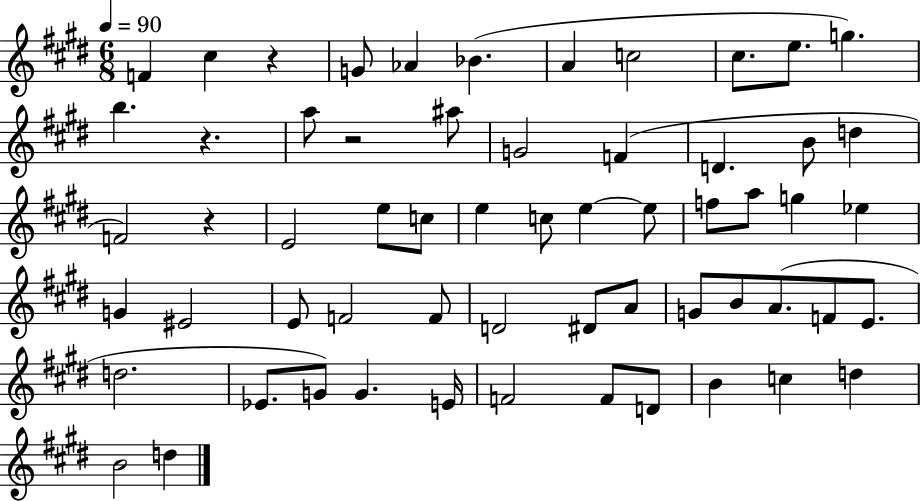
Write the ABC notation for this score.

X:1
T:
M:6/8
L:1/8
Q:1/4=90
K:E
=F2 c2 z2 | =G _A2 (_B3 | A2 =c4 | c3/2 e3/2 =g3) |
b3 z3 | a z4 ^a | =G4 (=F2 | =D3 B =d2 |
=F4) z2 | E4 e =c | e2 =c e2- e | =f a =g2 _e2 |
=G2 ^E4 | E =F4 =F | =D4 ^D A | =G B (A3/2 =F E3/2 |
=d6 | _E3/2 =G) =G3 =E/2 | =F4 =F =D | B2 =c2 =d2 |
B4 =d2 |]